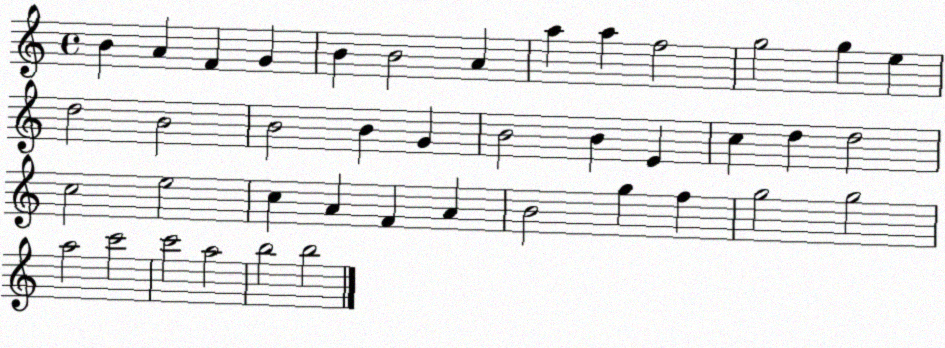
X:1
T:
M:C
L:1/8
K:C
B2 A2 F2 G2 | B2 B4 A2 | a2 a2 f4 | g4 g2 e2 |
d4 B4 | B4 B2 G2 | B4 B2 E2 | c2 d2 d4 |
c4 e4 | c2 A2 F2 A2 | B4 g2 f2 | g4 g4 |
a4 c'4 | c'4 a4 | b4 b4 |]